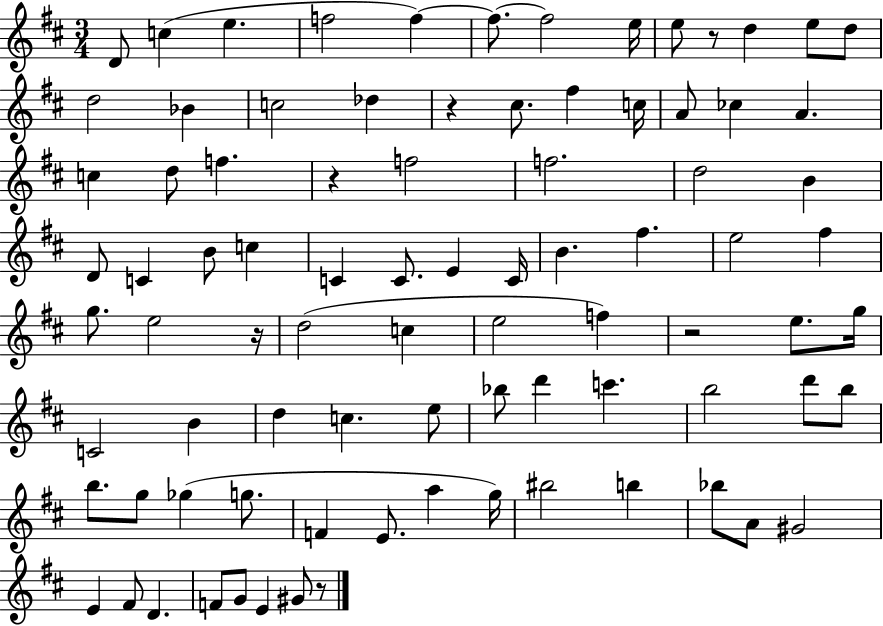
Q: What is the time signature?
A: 3/4